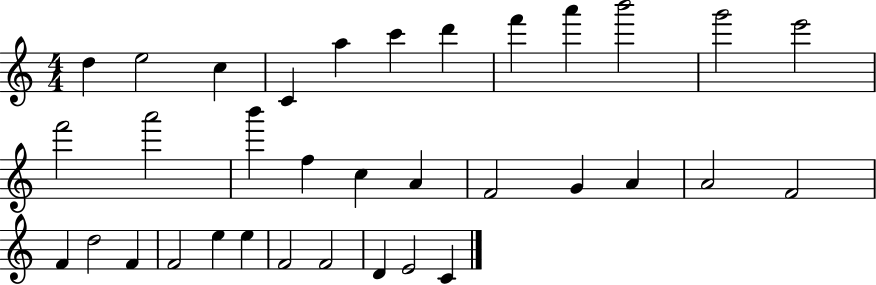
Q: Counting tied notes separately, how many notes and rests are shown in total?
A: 34